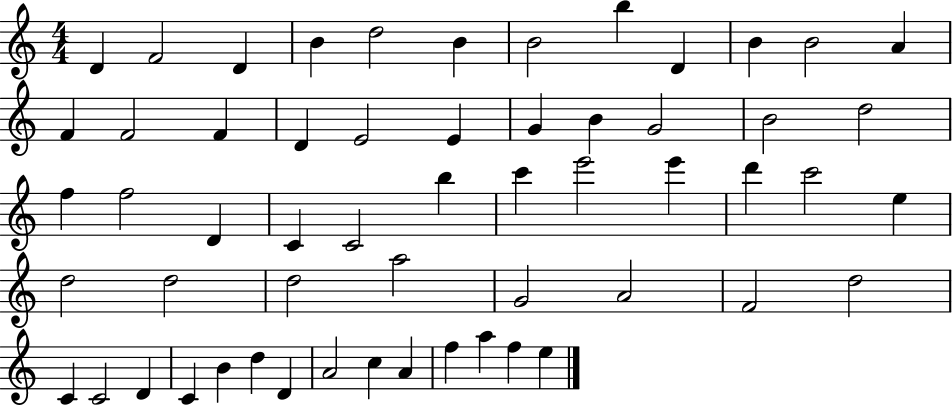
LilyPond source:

{
  \clef treble
  \numericTimeSignature
  \time 4/4
  \key c \major
  d'4 f'2 d'4 | b'4 d''2 b'4 | b'2 b''4 d'4 | b'4 b'2 a'4 | \break f'4 f'2 f'4 | d'4 e'2 e'4 | g'4 b'4 g'2 | b'2 d''2 | \break f''4 f''2 d'4 | c'4 c'2 b''4 | c'''4 e'''2 e'''4 | d'''4 c'''2 e''4 | \break d''2 d''2 | d''2 a''2 | g'2 a'2 | f'2 d''2 | \break c'4 c'2 d'4 | c'4 b'4 d''4 d'4 | a'2 c''4 a'4 | f''4 a''4 f''4 e''4 | \break \bar "|."
}